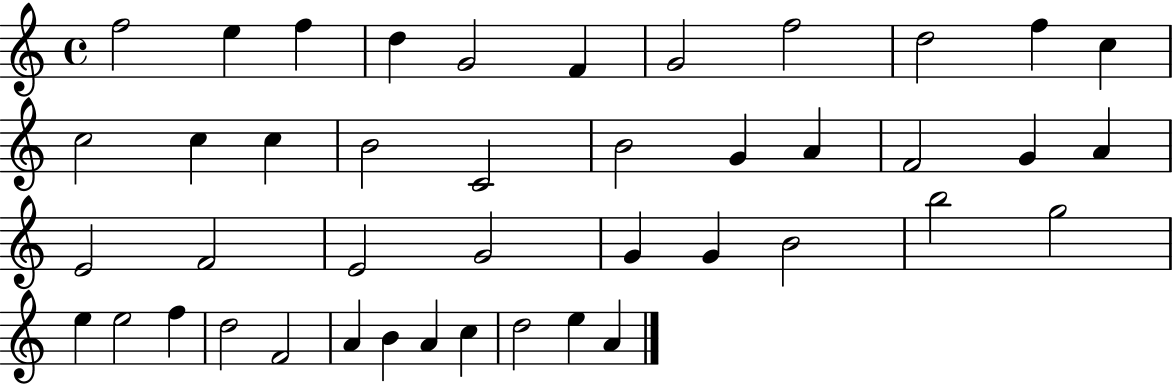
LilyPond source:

{
  \clef treble
  \time 4/4
  \defaultTimeSignature
  \key c \major
  f''2 e''4 f''4 | d''4 g'2 f'4 | g'2 f''2 | d''2 f''4 c''4 | \break c''2 c''4 c''4 | b'2 c'2 | b'2 g'4 a'4 | f'2 g'4 a'4 | \break e'2 f'2 | e'2 g'2 | g'4 g'4 b'2 | b''2 g''2 | \break e''4 e''2 f''4 | d''2 f'2 | a'4 b'4 a'4 c''4 | d''2 e''4 a'4 | \break \bar "|."
}